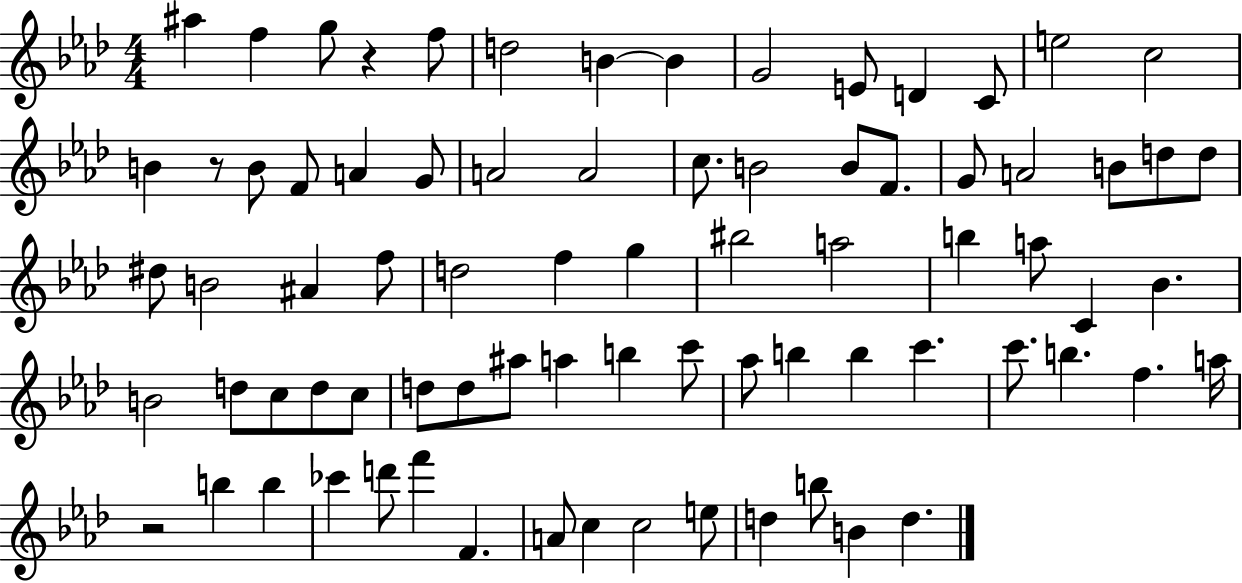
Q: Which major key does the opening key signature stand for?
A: Ab major